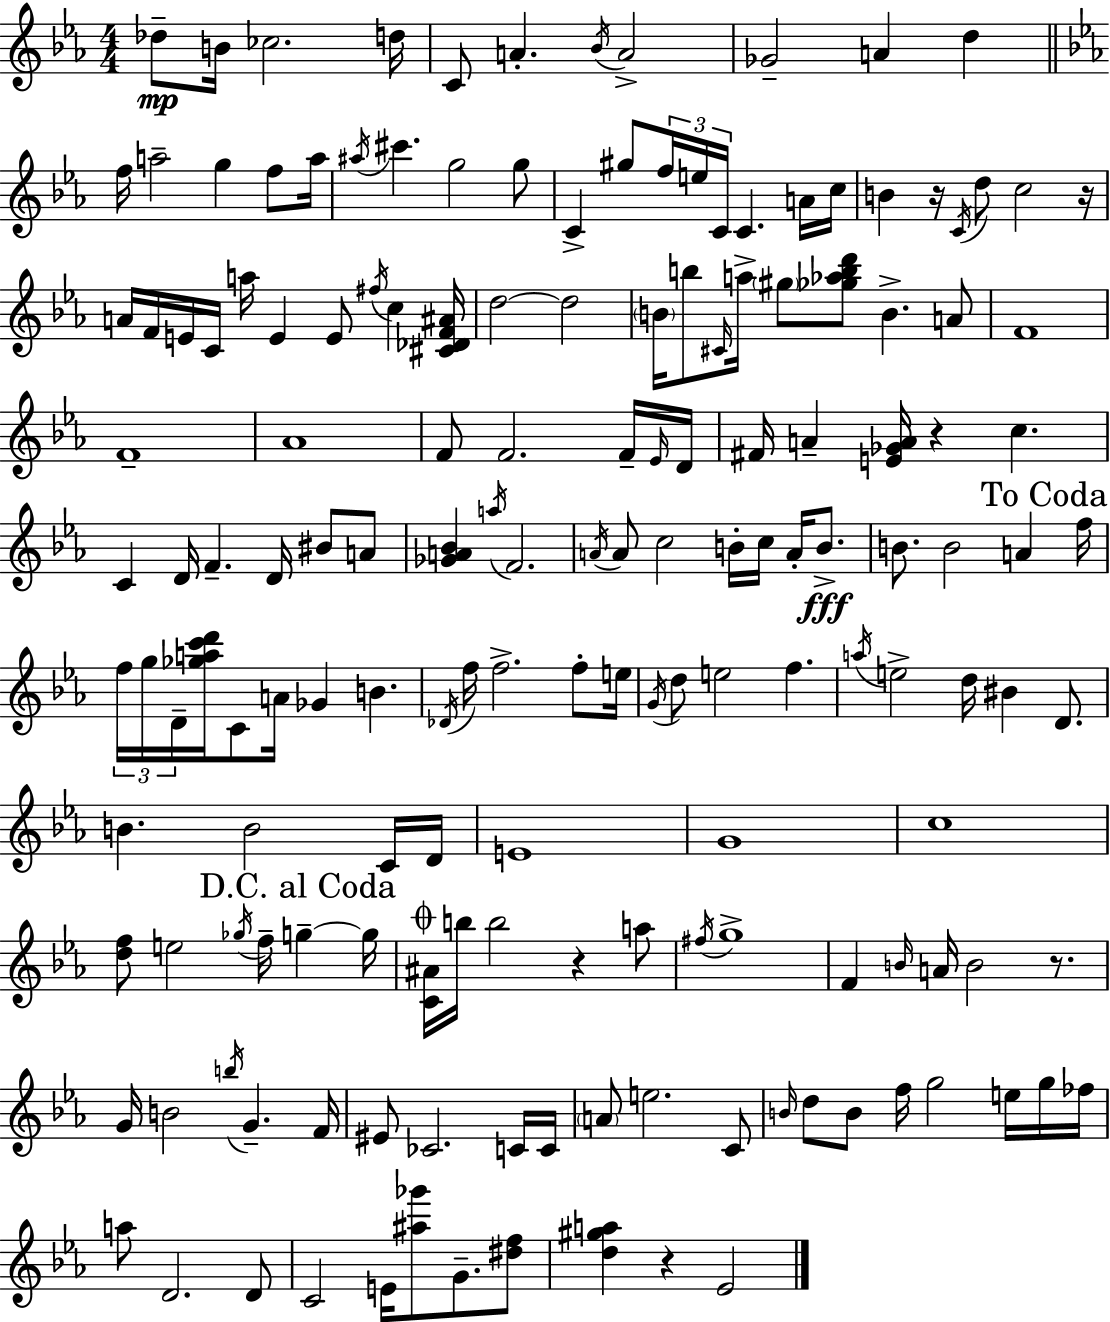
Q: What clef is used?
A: treble